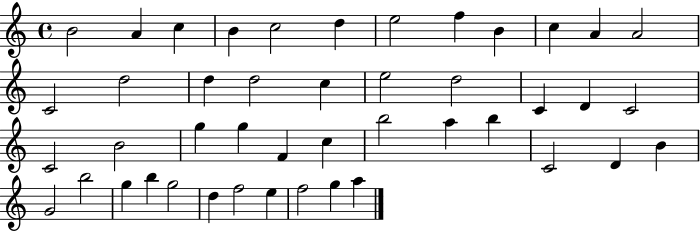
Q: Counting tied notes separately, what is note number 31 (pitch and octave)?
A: B5